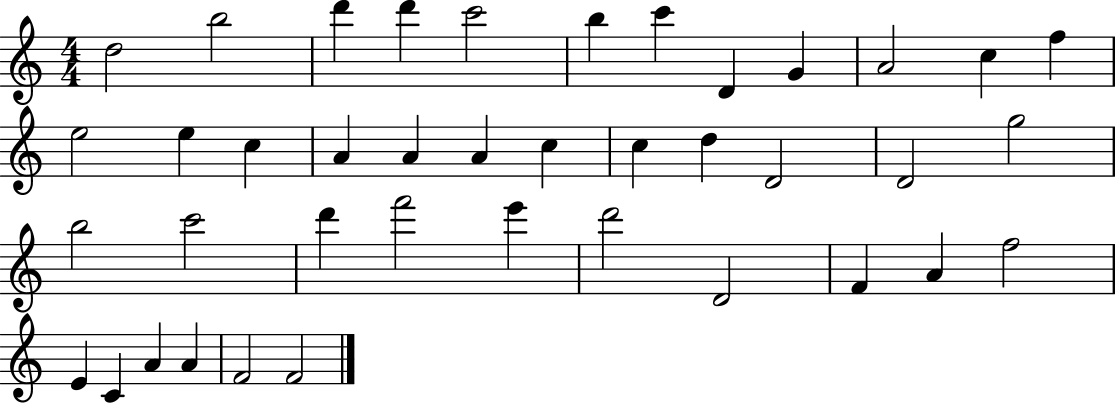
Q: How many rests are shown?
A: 0